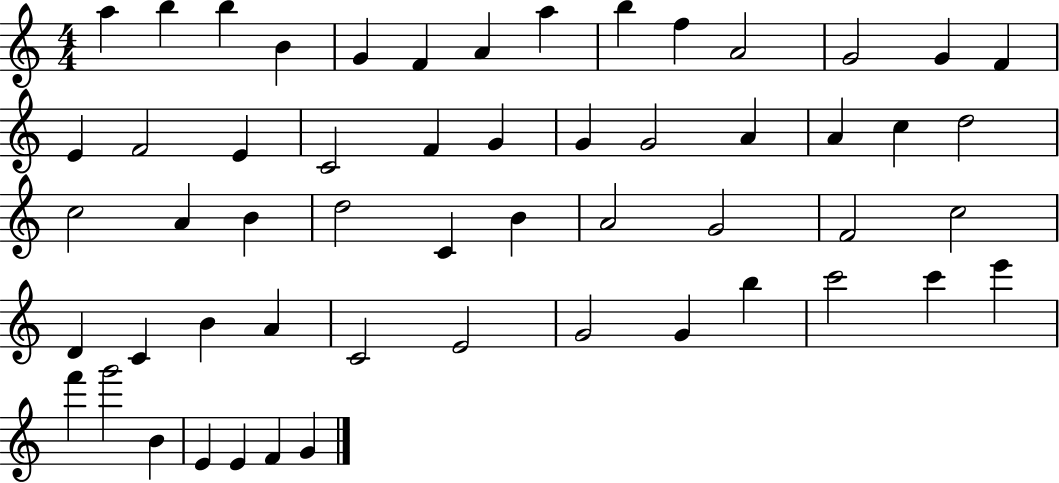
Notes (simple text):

A5/q B5/q B5/q B4/q G4/q F4/q A4/q A5/q B5/q F5/q A4/h G4/h G4/q F4/q E4/q F4/h E4/q C4/h F4/q G4/q G4/q G4/h A4/q A4/q C5/q D5/h C5/h A4/q B4/q D5/h C4/q B4/q A4/h G4/h F4/h C5/h D4/q C4/q B4/q A4/q C4/h E4/h G4/h G4/q B5/q C6/h C6/q E6/q F6/q G6/h B4/q E4/q E4/q F4/q G4/q